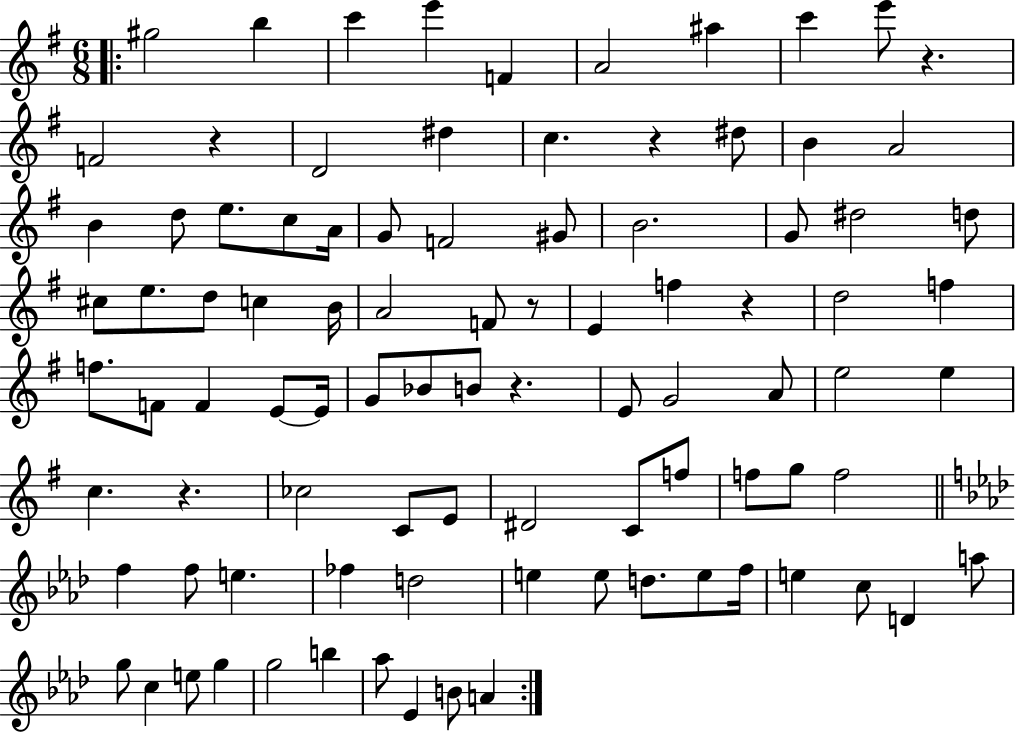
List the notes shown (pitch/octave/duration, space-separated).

G#5/h B5/q C6/q E6/q F4/q A4/h A#5/q C6/q E6/e R/q. F4/h R/q D4/h D#5/q C5/q. R/q D#5/e B4/q A4/h B4/q D5/e E5/e. C5/e A4/s G4/e F4/h G#4/e B4/h. G4/e D#5/h D5/e C#5/e E5/e. D5/e C5/q B4/s A4/h F4/e R/e E4/q F5/q R/q D5/h F5/q F5/e. F4/e F4/q E4/e E4/s G4/e Bb4/e B4/e R/q. E4/e G4/h A4/e E5/h E5/q C5/q. R/q. Cb5/h C4/e E4/e D#4/h C4/e F5/e F5/e G5/e F5/h F5/q F5/e E5/q. Fb5/q D5/h E5/q E5/e D5/e. E5/e F5/s E5/q C5/e D4/q A5/e G5/e C5/q E5/e G5/q G5/h B5/q Ab5/e Eb4/q B4/e A4/q